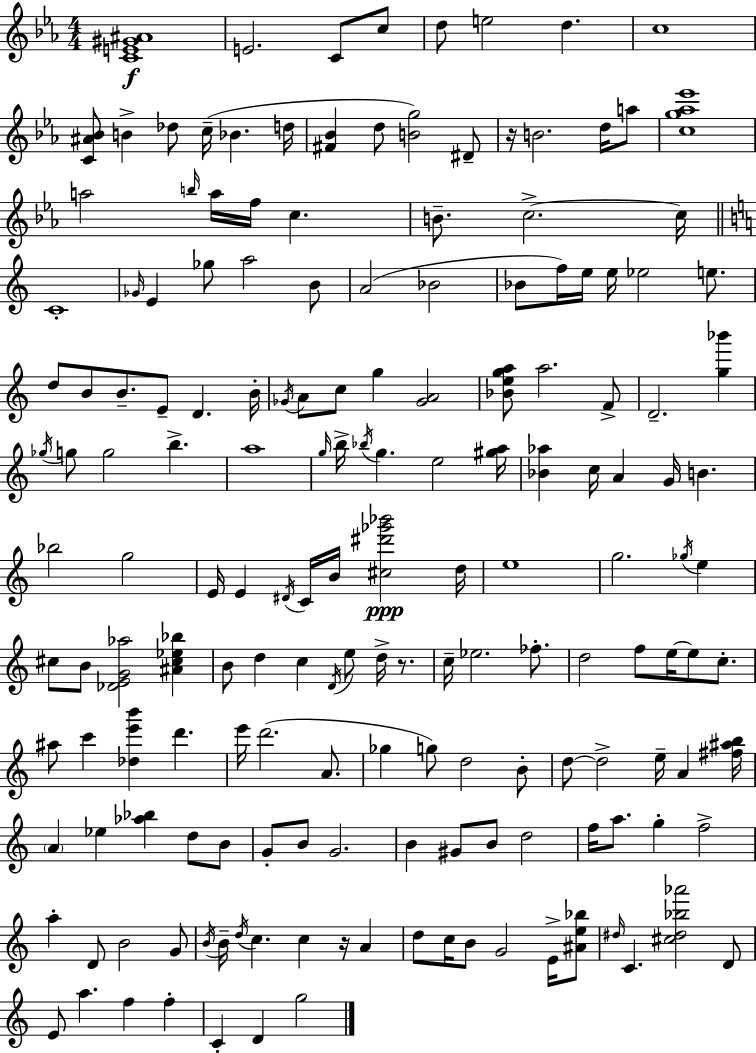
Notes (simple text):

[C4,E4,G#4,A#4]/w E4/h. C4/e C5/e D5/e E5/h D5/q. C5/w [C4,A#4,Bb4]/e B4/q Db5/e C5/s Bb4/q. D5/s [F#4,Bb4]/q D5/e [B4,G5]/h D#4/e R/s B4/h. D5/s A5/e [C5,G5,Ab5,Eb6]/w A5/h {B5/s} A5/s F5/s C5/q. B4/e. C5/h. C5/s C4/w {Gb4/s} E4/q Gb5/e A5/h B4/e A4/h Bb4/h Bb4/e F5/s E5/s E5/s Eb5/h E5/e. D5/e B4/e B4/e. E4/e D4/q. B4/s {Gb4/s} A4/e C5/e G5/q [Gb4,A4]/h [Bb4,E5,G5,A5]/e A5/h. F4/e D4/h. [G5,Bb6]/q {Gb5/s} G5/e G5/h B5/q. A5/w {G5/s} B5/s {Bb5/s} G5/q. E5/h [G#5,A5]/s [Bb4,Ab5]/q C5/s A4/q G4/s B4/q. Bb5/h G5/h E4/s E4/q {D#4/s} C4/s B4/s [C#5,D#6,Gb6,Bb6]/h D5/s E5/w G5/h. {Gb5/s} E5/q C#5/e B4/e [Db4,E4,G4,Ab5]/h [A#4,C#5,Eb5,Bb5]/q B4/e D5/q C5/q {D4/s} E5/e D5/s R/e. C5/s Eb5/h. Fb5/e. D5/h F5/e E5/s E5/e C5/e. A#5/e C6/q [Db5,E6,B6]/q D6/q. E6/s D6/h. A4/e. Gb5/q G5/e D5/h B4/e D5/e D5/h E5/s A4/q [F#5,A#5,B5]/s A4/q Eb5/q [Ab5,Bb5]/q D5/e B4/e G4/e B4/e G4/h. B4/q G#4/e B4/e D5/h F5/s A5/e. G5/q F5/h A5/q D4/e B4/h G4/e {B4/s} B4/s {D5/s} C5/q. C5/q R/s A4/q D5/e C5/s B4/e G4/h E4/s [A#4,E5,Bb5]/e {D#5/s} C4/q. [C#5,D#5,Bb5,Ab6]/h D4/e E4/e A5/q. F5/q F5/q C4/q D4/q G5/h